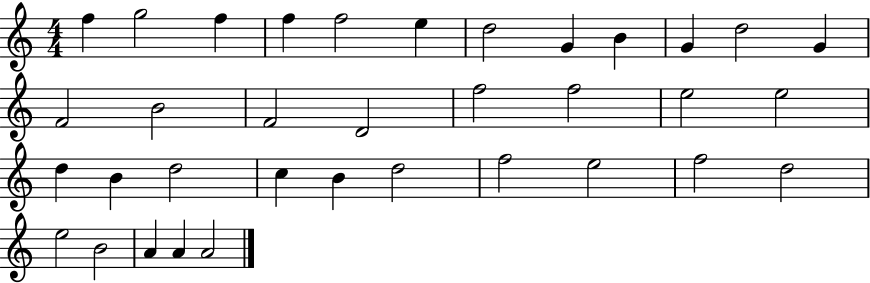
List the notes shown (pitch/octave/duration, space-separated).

F5/q G5/h F5/q F5/q F5/h E5/q D5/h G4/q B4/q G4/q D5/h G4/q F4/h B4/h F4/h D4/h F5/h F5/h E5/h E5/h D5/q B4/q D5/h C5/q B4/q D5/h F5/h E5/h F5/h D5/h E5/h B4/h A4/q A4/q A4/h